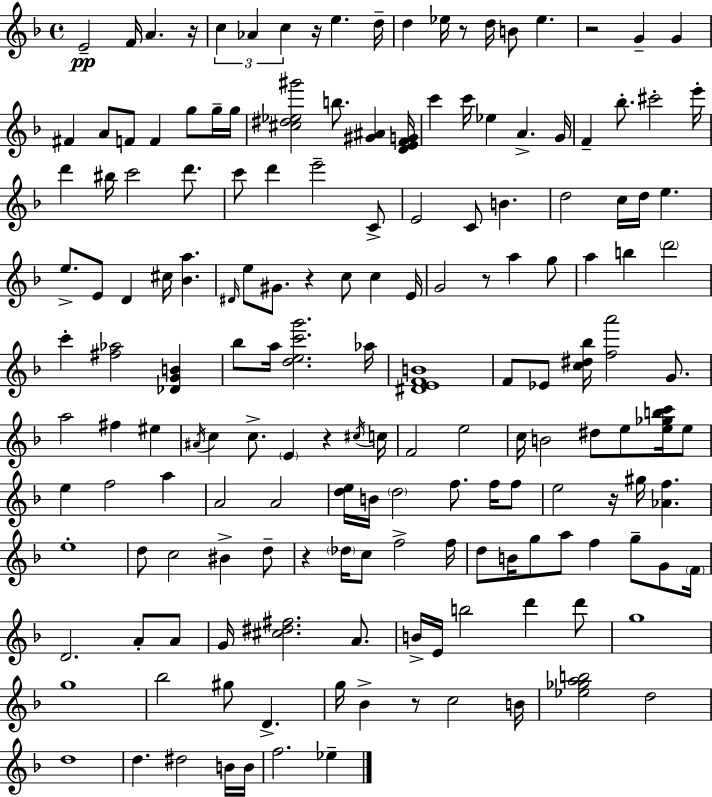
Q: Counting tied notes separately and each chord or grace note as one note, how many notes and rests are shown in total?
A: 167